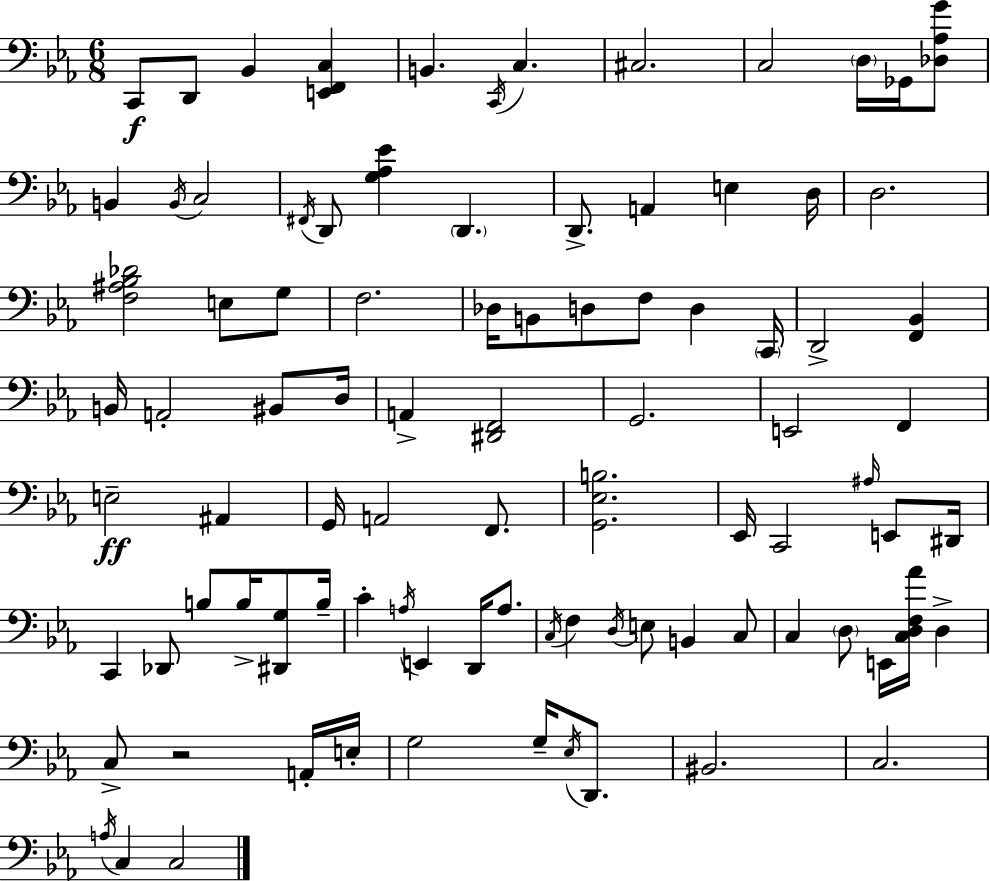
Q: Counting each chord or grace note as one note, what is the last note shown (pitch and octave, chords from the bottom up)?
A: C3